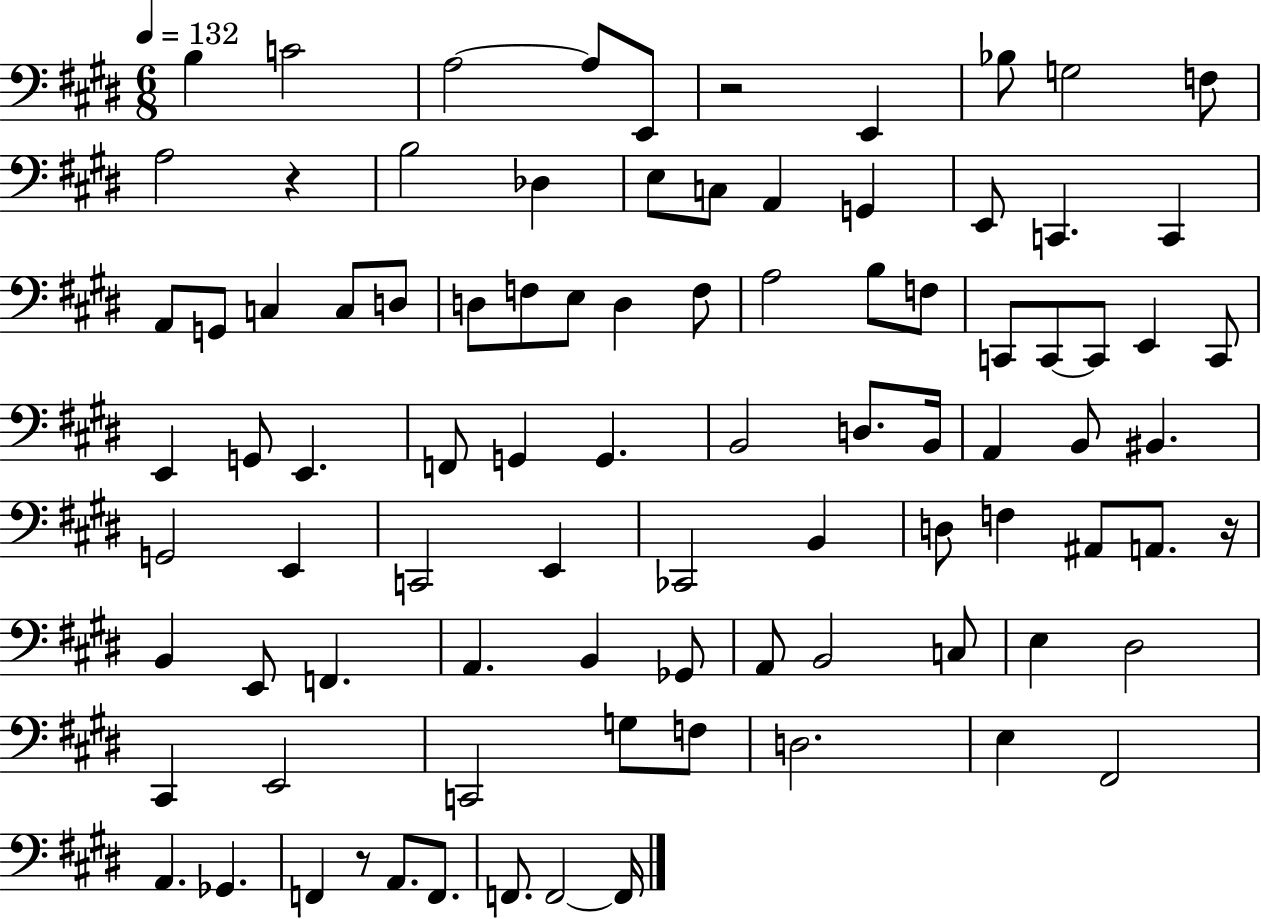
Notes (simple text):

B3/q C4/h A3/h A3/e E2/e R/h E2/q Bb3/e G3/h F3/e A3/h R/q B3/h Db3/q E3/e C3/e A2/q G2/q E2/e C2/q. C2/q A2/e G2/e C3/q C3/e D3/e D3/e F3/e E3/e D3/q F3/e A3/h B3/e F3/e C2/e C2/e C2/e E2/q C2/e E2/q G2/e E2/q. F2/e G2/q G2/q. B2/h D3/e. B2/s A2/q B2/e B#2/q. G2/h E2/q C2/h E2/q Cb2/h B2/q D3/e F3/q A#2/e A2/e. R/s B2/q E2/e F2/q. A2/q. B2/q Gb2/e A2/e B2/h C3/e E3/q D#3/h C#2/q E2/h C2/h G3/e F3/e D3/h. E3/q F#2/h A2/q. Gb2/q. F2/q R/e A2/e. F2/e. F2/e. F2/h F2/s